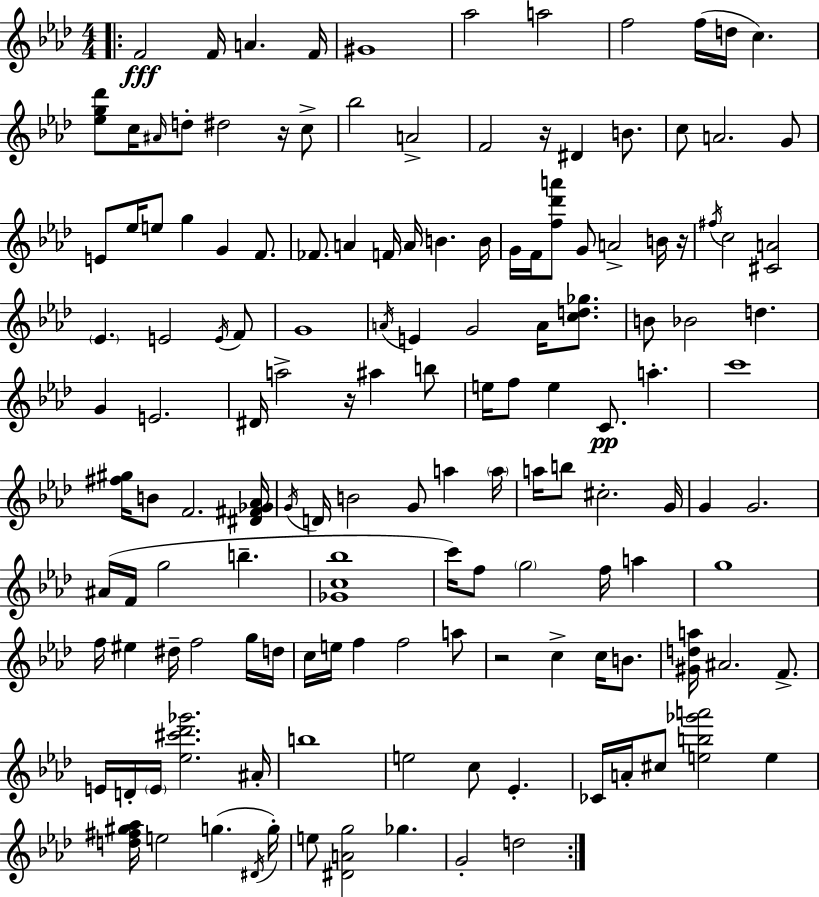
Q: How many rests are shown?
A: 5